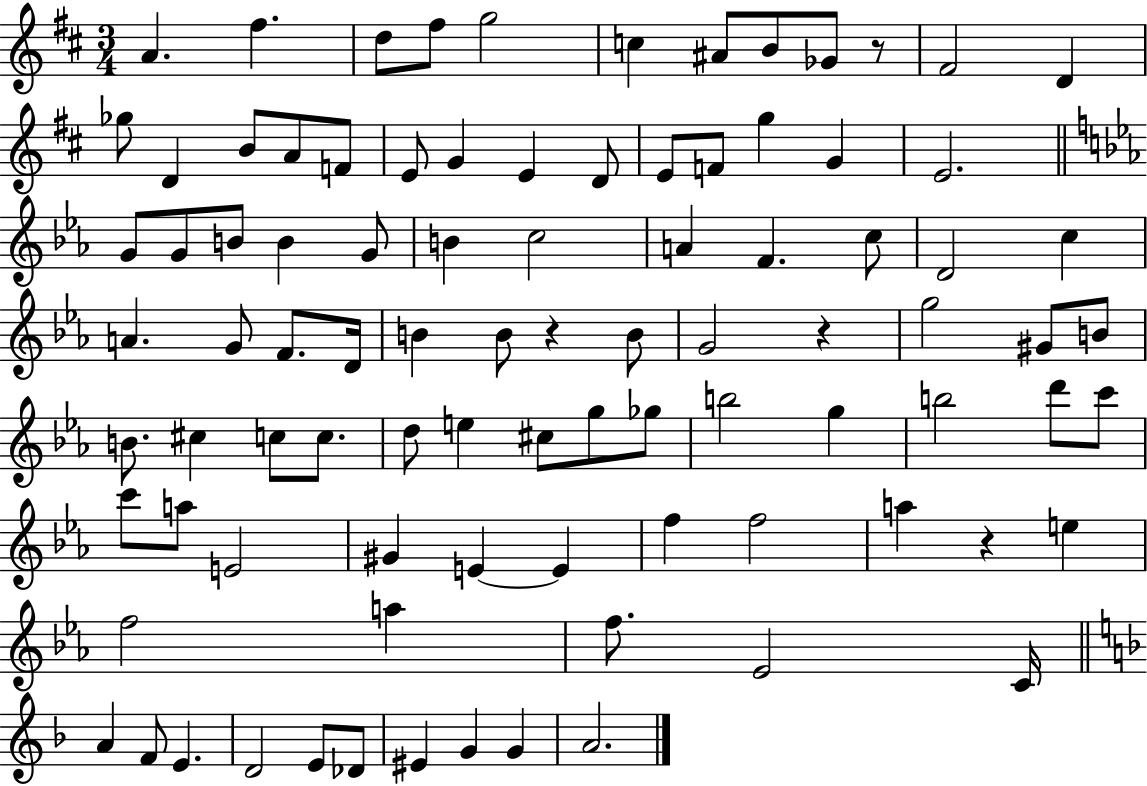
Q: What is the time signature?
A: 3/4